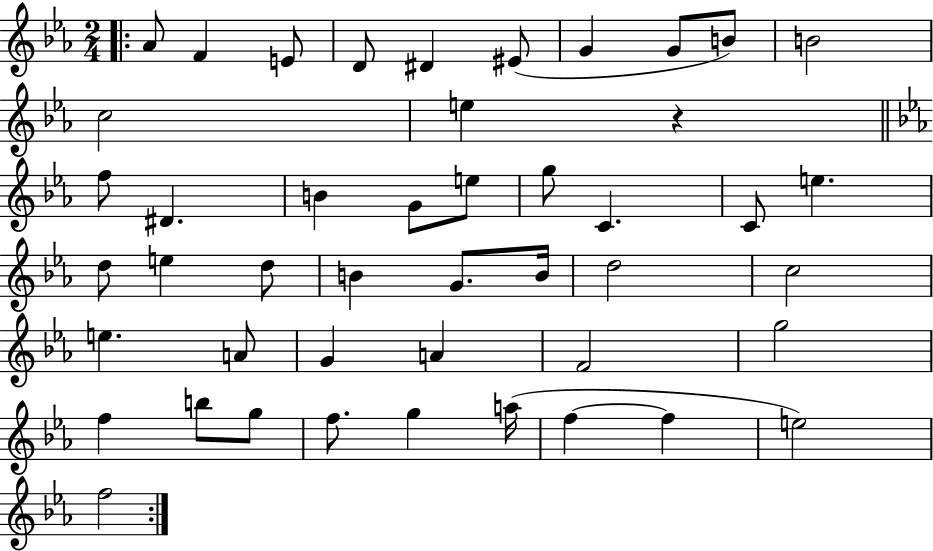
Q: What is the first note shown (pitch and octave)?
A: Ab4